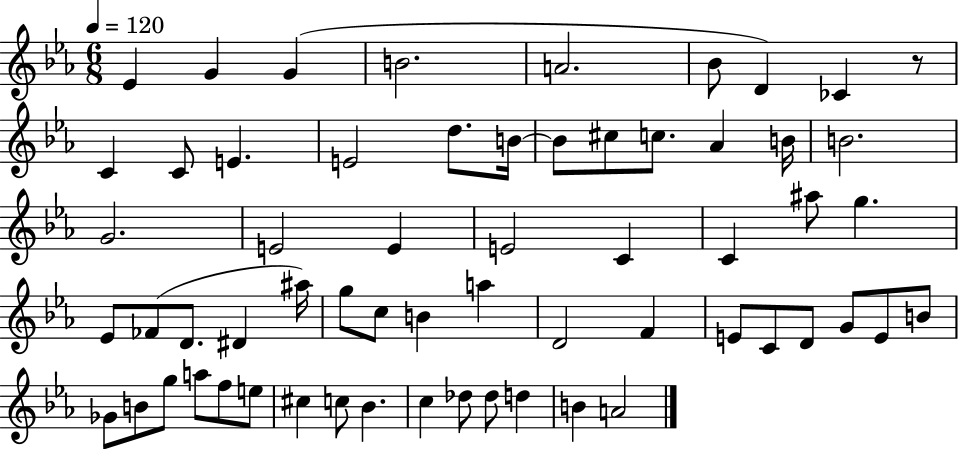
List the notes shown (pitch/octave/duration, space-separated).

Eb4/q G4/q G4/q B4/h. A4/h. Bb4/e D4/q Cb4/q R/e C4/q C4/e E4/q. E4/h D5/e. B4/s B4/e C#5/e C5/e. Ab4/q B4/s B4/h. G4/h. E4/h E4/q E4/h C4/q C4/q A#5/e G5/q. Eb4/e Fb4/e D4/e. D#4/q A#5/s G5/e C5/e B4/q A5/q D4/h F4/q E4/e C4/e D4/e G4/e E4/e B4/e Gb4/e B4/e G5/e A5/e F5/e E5/e C#5/q C5/e Bb4/q. C5/q Db5/e Db5/e D5/q B4/q A4/h